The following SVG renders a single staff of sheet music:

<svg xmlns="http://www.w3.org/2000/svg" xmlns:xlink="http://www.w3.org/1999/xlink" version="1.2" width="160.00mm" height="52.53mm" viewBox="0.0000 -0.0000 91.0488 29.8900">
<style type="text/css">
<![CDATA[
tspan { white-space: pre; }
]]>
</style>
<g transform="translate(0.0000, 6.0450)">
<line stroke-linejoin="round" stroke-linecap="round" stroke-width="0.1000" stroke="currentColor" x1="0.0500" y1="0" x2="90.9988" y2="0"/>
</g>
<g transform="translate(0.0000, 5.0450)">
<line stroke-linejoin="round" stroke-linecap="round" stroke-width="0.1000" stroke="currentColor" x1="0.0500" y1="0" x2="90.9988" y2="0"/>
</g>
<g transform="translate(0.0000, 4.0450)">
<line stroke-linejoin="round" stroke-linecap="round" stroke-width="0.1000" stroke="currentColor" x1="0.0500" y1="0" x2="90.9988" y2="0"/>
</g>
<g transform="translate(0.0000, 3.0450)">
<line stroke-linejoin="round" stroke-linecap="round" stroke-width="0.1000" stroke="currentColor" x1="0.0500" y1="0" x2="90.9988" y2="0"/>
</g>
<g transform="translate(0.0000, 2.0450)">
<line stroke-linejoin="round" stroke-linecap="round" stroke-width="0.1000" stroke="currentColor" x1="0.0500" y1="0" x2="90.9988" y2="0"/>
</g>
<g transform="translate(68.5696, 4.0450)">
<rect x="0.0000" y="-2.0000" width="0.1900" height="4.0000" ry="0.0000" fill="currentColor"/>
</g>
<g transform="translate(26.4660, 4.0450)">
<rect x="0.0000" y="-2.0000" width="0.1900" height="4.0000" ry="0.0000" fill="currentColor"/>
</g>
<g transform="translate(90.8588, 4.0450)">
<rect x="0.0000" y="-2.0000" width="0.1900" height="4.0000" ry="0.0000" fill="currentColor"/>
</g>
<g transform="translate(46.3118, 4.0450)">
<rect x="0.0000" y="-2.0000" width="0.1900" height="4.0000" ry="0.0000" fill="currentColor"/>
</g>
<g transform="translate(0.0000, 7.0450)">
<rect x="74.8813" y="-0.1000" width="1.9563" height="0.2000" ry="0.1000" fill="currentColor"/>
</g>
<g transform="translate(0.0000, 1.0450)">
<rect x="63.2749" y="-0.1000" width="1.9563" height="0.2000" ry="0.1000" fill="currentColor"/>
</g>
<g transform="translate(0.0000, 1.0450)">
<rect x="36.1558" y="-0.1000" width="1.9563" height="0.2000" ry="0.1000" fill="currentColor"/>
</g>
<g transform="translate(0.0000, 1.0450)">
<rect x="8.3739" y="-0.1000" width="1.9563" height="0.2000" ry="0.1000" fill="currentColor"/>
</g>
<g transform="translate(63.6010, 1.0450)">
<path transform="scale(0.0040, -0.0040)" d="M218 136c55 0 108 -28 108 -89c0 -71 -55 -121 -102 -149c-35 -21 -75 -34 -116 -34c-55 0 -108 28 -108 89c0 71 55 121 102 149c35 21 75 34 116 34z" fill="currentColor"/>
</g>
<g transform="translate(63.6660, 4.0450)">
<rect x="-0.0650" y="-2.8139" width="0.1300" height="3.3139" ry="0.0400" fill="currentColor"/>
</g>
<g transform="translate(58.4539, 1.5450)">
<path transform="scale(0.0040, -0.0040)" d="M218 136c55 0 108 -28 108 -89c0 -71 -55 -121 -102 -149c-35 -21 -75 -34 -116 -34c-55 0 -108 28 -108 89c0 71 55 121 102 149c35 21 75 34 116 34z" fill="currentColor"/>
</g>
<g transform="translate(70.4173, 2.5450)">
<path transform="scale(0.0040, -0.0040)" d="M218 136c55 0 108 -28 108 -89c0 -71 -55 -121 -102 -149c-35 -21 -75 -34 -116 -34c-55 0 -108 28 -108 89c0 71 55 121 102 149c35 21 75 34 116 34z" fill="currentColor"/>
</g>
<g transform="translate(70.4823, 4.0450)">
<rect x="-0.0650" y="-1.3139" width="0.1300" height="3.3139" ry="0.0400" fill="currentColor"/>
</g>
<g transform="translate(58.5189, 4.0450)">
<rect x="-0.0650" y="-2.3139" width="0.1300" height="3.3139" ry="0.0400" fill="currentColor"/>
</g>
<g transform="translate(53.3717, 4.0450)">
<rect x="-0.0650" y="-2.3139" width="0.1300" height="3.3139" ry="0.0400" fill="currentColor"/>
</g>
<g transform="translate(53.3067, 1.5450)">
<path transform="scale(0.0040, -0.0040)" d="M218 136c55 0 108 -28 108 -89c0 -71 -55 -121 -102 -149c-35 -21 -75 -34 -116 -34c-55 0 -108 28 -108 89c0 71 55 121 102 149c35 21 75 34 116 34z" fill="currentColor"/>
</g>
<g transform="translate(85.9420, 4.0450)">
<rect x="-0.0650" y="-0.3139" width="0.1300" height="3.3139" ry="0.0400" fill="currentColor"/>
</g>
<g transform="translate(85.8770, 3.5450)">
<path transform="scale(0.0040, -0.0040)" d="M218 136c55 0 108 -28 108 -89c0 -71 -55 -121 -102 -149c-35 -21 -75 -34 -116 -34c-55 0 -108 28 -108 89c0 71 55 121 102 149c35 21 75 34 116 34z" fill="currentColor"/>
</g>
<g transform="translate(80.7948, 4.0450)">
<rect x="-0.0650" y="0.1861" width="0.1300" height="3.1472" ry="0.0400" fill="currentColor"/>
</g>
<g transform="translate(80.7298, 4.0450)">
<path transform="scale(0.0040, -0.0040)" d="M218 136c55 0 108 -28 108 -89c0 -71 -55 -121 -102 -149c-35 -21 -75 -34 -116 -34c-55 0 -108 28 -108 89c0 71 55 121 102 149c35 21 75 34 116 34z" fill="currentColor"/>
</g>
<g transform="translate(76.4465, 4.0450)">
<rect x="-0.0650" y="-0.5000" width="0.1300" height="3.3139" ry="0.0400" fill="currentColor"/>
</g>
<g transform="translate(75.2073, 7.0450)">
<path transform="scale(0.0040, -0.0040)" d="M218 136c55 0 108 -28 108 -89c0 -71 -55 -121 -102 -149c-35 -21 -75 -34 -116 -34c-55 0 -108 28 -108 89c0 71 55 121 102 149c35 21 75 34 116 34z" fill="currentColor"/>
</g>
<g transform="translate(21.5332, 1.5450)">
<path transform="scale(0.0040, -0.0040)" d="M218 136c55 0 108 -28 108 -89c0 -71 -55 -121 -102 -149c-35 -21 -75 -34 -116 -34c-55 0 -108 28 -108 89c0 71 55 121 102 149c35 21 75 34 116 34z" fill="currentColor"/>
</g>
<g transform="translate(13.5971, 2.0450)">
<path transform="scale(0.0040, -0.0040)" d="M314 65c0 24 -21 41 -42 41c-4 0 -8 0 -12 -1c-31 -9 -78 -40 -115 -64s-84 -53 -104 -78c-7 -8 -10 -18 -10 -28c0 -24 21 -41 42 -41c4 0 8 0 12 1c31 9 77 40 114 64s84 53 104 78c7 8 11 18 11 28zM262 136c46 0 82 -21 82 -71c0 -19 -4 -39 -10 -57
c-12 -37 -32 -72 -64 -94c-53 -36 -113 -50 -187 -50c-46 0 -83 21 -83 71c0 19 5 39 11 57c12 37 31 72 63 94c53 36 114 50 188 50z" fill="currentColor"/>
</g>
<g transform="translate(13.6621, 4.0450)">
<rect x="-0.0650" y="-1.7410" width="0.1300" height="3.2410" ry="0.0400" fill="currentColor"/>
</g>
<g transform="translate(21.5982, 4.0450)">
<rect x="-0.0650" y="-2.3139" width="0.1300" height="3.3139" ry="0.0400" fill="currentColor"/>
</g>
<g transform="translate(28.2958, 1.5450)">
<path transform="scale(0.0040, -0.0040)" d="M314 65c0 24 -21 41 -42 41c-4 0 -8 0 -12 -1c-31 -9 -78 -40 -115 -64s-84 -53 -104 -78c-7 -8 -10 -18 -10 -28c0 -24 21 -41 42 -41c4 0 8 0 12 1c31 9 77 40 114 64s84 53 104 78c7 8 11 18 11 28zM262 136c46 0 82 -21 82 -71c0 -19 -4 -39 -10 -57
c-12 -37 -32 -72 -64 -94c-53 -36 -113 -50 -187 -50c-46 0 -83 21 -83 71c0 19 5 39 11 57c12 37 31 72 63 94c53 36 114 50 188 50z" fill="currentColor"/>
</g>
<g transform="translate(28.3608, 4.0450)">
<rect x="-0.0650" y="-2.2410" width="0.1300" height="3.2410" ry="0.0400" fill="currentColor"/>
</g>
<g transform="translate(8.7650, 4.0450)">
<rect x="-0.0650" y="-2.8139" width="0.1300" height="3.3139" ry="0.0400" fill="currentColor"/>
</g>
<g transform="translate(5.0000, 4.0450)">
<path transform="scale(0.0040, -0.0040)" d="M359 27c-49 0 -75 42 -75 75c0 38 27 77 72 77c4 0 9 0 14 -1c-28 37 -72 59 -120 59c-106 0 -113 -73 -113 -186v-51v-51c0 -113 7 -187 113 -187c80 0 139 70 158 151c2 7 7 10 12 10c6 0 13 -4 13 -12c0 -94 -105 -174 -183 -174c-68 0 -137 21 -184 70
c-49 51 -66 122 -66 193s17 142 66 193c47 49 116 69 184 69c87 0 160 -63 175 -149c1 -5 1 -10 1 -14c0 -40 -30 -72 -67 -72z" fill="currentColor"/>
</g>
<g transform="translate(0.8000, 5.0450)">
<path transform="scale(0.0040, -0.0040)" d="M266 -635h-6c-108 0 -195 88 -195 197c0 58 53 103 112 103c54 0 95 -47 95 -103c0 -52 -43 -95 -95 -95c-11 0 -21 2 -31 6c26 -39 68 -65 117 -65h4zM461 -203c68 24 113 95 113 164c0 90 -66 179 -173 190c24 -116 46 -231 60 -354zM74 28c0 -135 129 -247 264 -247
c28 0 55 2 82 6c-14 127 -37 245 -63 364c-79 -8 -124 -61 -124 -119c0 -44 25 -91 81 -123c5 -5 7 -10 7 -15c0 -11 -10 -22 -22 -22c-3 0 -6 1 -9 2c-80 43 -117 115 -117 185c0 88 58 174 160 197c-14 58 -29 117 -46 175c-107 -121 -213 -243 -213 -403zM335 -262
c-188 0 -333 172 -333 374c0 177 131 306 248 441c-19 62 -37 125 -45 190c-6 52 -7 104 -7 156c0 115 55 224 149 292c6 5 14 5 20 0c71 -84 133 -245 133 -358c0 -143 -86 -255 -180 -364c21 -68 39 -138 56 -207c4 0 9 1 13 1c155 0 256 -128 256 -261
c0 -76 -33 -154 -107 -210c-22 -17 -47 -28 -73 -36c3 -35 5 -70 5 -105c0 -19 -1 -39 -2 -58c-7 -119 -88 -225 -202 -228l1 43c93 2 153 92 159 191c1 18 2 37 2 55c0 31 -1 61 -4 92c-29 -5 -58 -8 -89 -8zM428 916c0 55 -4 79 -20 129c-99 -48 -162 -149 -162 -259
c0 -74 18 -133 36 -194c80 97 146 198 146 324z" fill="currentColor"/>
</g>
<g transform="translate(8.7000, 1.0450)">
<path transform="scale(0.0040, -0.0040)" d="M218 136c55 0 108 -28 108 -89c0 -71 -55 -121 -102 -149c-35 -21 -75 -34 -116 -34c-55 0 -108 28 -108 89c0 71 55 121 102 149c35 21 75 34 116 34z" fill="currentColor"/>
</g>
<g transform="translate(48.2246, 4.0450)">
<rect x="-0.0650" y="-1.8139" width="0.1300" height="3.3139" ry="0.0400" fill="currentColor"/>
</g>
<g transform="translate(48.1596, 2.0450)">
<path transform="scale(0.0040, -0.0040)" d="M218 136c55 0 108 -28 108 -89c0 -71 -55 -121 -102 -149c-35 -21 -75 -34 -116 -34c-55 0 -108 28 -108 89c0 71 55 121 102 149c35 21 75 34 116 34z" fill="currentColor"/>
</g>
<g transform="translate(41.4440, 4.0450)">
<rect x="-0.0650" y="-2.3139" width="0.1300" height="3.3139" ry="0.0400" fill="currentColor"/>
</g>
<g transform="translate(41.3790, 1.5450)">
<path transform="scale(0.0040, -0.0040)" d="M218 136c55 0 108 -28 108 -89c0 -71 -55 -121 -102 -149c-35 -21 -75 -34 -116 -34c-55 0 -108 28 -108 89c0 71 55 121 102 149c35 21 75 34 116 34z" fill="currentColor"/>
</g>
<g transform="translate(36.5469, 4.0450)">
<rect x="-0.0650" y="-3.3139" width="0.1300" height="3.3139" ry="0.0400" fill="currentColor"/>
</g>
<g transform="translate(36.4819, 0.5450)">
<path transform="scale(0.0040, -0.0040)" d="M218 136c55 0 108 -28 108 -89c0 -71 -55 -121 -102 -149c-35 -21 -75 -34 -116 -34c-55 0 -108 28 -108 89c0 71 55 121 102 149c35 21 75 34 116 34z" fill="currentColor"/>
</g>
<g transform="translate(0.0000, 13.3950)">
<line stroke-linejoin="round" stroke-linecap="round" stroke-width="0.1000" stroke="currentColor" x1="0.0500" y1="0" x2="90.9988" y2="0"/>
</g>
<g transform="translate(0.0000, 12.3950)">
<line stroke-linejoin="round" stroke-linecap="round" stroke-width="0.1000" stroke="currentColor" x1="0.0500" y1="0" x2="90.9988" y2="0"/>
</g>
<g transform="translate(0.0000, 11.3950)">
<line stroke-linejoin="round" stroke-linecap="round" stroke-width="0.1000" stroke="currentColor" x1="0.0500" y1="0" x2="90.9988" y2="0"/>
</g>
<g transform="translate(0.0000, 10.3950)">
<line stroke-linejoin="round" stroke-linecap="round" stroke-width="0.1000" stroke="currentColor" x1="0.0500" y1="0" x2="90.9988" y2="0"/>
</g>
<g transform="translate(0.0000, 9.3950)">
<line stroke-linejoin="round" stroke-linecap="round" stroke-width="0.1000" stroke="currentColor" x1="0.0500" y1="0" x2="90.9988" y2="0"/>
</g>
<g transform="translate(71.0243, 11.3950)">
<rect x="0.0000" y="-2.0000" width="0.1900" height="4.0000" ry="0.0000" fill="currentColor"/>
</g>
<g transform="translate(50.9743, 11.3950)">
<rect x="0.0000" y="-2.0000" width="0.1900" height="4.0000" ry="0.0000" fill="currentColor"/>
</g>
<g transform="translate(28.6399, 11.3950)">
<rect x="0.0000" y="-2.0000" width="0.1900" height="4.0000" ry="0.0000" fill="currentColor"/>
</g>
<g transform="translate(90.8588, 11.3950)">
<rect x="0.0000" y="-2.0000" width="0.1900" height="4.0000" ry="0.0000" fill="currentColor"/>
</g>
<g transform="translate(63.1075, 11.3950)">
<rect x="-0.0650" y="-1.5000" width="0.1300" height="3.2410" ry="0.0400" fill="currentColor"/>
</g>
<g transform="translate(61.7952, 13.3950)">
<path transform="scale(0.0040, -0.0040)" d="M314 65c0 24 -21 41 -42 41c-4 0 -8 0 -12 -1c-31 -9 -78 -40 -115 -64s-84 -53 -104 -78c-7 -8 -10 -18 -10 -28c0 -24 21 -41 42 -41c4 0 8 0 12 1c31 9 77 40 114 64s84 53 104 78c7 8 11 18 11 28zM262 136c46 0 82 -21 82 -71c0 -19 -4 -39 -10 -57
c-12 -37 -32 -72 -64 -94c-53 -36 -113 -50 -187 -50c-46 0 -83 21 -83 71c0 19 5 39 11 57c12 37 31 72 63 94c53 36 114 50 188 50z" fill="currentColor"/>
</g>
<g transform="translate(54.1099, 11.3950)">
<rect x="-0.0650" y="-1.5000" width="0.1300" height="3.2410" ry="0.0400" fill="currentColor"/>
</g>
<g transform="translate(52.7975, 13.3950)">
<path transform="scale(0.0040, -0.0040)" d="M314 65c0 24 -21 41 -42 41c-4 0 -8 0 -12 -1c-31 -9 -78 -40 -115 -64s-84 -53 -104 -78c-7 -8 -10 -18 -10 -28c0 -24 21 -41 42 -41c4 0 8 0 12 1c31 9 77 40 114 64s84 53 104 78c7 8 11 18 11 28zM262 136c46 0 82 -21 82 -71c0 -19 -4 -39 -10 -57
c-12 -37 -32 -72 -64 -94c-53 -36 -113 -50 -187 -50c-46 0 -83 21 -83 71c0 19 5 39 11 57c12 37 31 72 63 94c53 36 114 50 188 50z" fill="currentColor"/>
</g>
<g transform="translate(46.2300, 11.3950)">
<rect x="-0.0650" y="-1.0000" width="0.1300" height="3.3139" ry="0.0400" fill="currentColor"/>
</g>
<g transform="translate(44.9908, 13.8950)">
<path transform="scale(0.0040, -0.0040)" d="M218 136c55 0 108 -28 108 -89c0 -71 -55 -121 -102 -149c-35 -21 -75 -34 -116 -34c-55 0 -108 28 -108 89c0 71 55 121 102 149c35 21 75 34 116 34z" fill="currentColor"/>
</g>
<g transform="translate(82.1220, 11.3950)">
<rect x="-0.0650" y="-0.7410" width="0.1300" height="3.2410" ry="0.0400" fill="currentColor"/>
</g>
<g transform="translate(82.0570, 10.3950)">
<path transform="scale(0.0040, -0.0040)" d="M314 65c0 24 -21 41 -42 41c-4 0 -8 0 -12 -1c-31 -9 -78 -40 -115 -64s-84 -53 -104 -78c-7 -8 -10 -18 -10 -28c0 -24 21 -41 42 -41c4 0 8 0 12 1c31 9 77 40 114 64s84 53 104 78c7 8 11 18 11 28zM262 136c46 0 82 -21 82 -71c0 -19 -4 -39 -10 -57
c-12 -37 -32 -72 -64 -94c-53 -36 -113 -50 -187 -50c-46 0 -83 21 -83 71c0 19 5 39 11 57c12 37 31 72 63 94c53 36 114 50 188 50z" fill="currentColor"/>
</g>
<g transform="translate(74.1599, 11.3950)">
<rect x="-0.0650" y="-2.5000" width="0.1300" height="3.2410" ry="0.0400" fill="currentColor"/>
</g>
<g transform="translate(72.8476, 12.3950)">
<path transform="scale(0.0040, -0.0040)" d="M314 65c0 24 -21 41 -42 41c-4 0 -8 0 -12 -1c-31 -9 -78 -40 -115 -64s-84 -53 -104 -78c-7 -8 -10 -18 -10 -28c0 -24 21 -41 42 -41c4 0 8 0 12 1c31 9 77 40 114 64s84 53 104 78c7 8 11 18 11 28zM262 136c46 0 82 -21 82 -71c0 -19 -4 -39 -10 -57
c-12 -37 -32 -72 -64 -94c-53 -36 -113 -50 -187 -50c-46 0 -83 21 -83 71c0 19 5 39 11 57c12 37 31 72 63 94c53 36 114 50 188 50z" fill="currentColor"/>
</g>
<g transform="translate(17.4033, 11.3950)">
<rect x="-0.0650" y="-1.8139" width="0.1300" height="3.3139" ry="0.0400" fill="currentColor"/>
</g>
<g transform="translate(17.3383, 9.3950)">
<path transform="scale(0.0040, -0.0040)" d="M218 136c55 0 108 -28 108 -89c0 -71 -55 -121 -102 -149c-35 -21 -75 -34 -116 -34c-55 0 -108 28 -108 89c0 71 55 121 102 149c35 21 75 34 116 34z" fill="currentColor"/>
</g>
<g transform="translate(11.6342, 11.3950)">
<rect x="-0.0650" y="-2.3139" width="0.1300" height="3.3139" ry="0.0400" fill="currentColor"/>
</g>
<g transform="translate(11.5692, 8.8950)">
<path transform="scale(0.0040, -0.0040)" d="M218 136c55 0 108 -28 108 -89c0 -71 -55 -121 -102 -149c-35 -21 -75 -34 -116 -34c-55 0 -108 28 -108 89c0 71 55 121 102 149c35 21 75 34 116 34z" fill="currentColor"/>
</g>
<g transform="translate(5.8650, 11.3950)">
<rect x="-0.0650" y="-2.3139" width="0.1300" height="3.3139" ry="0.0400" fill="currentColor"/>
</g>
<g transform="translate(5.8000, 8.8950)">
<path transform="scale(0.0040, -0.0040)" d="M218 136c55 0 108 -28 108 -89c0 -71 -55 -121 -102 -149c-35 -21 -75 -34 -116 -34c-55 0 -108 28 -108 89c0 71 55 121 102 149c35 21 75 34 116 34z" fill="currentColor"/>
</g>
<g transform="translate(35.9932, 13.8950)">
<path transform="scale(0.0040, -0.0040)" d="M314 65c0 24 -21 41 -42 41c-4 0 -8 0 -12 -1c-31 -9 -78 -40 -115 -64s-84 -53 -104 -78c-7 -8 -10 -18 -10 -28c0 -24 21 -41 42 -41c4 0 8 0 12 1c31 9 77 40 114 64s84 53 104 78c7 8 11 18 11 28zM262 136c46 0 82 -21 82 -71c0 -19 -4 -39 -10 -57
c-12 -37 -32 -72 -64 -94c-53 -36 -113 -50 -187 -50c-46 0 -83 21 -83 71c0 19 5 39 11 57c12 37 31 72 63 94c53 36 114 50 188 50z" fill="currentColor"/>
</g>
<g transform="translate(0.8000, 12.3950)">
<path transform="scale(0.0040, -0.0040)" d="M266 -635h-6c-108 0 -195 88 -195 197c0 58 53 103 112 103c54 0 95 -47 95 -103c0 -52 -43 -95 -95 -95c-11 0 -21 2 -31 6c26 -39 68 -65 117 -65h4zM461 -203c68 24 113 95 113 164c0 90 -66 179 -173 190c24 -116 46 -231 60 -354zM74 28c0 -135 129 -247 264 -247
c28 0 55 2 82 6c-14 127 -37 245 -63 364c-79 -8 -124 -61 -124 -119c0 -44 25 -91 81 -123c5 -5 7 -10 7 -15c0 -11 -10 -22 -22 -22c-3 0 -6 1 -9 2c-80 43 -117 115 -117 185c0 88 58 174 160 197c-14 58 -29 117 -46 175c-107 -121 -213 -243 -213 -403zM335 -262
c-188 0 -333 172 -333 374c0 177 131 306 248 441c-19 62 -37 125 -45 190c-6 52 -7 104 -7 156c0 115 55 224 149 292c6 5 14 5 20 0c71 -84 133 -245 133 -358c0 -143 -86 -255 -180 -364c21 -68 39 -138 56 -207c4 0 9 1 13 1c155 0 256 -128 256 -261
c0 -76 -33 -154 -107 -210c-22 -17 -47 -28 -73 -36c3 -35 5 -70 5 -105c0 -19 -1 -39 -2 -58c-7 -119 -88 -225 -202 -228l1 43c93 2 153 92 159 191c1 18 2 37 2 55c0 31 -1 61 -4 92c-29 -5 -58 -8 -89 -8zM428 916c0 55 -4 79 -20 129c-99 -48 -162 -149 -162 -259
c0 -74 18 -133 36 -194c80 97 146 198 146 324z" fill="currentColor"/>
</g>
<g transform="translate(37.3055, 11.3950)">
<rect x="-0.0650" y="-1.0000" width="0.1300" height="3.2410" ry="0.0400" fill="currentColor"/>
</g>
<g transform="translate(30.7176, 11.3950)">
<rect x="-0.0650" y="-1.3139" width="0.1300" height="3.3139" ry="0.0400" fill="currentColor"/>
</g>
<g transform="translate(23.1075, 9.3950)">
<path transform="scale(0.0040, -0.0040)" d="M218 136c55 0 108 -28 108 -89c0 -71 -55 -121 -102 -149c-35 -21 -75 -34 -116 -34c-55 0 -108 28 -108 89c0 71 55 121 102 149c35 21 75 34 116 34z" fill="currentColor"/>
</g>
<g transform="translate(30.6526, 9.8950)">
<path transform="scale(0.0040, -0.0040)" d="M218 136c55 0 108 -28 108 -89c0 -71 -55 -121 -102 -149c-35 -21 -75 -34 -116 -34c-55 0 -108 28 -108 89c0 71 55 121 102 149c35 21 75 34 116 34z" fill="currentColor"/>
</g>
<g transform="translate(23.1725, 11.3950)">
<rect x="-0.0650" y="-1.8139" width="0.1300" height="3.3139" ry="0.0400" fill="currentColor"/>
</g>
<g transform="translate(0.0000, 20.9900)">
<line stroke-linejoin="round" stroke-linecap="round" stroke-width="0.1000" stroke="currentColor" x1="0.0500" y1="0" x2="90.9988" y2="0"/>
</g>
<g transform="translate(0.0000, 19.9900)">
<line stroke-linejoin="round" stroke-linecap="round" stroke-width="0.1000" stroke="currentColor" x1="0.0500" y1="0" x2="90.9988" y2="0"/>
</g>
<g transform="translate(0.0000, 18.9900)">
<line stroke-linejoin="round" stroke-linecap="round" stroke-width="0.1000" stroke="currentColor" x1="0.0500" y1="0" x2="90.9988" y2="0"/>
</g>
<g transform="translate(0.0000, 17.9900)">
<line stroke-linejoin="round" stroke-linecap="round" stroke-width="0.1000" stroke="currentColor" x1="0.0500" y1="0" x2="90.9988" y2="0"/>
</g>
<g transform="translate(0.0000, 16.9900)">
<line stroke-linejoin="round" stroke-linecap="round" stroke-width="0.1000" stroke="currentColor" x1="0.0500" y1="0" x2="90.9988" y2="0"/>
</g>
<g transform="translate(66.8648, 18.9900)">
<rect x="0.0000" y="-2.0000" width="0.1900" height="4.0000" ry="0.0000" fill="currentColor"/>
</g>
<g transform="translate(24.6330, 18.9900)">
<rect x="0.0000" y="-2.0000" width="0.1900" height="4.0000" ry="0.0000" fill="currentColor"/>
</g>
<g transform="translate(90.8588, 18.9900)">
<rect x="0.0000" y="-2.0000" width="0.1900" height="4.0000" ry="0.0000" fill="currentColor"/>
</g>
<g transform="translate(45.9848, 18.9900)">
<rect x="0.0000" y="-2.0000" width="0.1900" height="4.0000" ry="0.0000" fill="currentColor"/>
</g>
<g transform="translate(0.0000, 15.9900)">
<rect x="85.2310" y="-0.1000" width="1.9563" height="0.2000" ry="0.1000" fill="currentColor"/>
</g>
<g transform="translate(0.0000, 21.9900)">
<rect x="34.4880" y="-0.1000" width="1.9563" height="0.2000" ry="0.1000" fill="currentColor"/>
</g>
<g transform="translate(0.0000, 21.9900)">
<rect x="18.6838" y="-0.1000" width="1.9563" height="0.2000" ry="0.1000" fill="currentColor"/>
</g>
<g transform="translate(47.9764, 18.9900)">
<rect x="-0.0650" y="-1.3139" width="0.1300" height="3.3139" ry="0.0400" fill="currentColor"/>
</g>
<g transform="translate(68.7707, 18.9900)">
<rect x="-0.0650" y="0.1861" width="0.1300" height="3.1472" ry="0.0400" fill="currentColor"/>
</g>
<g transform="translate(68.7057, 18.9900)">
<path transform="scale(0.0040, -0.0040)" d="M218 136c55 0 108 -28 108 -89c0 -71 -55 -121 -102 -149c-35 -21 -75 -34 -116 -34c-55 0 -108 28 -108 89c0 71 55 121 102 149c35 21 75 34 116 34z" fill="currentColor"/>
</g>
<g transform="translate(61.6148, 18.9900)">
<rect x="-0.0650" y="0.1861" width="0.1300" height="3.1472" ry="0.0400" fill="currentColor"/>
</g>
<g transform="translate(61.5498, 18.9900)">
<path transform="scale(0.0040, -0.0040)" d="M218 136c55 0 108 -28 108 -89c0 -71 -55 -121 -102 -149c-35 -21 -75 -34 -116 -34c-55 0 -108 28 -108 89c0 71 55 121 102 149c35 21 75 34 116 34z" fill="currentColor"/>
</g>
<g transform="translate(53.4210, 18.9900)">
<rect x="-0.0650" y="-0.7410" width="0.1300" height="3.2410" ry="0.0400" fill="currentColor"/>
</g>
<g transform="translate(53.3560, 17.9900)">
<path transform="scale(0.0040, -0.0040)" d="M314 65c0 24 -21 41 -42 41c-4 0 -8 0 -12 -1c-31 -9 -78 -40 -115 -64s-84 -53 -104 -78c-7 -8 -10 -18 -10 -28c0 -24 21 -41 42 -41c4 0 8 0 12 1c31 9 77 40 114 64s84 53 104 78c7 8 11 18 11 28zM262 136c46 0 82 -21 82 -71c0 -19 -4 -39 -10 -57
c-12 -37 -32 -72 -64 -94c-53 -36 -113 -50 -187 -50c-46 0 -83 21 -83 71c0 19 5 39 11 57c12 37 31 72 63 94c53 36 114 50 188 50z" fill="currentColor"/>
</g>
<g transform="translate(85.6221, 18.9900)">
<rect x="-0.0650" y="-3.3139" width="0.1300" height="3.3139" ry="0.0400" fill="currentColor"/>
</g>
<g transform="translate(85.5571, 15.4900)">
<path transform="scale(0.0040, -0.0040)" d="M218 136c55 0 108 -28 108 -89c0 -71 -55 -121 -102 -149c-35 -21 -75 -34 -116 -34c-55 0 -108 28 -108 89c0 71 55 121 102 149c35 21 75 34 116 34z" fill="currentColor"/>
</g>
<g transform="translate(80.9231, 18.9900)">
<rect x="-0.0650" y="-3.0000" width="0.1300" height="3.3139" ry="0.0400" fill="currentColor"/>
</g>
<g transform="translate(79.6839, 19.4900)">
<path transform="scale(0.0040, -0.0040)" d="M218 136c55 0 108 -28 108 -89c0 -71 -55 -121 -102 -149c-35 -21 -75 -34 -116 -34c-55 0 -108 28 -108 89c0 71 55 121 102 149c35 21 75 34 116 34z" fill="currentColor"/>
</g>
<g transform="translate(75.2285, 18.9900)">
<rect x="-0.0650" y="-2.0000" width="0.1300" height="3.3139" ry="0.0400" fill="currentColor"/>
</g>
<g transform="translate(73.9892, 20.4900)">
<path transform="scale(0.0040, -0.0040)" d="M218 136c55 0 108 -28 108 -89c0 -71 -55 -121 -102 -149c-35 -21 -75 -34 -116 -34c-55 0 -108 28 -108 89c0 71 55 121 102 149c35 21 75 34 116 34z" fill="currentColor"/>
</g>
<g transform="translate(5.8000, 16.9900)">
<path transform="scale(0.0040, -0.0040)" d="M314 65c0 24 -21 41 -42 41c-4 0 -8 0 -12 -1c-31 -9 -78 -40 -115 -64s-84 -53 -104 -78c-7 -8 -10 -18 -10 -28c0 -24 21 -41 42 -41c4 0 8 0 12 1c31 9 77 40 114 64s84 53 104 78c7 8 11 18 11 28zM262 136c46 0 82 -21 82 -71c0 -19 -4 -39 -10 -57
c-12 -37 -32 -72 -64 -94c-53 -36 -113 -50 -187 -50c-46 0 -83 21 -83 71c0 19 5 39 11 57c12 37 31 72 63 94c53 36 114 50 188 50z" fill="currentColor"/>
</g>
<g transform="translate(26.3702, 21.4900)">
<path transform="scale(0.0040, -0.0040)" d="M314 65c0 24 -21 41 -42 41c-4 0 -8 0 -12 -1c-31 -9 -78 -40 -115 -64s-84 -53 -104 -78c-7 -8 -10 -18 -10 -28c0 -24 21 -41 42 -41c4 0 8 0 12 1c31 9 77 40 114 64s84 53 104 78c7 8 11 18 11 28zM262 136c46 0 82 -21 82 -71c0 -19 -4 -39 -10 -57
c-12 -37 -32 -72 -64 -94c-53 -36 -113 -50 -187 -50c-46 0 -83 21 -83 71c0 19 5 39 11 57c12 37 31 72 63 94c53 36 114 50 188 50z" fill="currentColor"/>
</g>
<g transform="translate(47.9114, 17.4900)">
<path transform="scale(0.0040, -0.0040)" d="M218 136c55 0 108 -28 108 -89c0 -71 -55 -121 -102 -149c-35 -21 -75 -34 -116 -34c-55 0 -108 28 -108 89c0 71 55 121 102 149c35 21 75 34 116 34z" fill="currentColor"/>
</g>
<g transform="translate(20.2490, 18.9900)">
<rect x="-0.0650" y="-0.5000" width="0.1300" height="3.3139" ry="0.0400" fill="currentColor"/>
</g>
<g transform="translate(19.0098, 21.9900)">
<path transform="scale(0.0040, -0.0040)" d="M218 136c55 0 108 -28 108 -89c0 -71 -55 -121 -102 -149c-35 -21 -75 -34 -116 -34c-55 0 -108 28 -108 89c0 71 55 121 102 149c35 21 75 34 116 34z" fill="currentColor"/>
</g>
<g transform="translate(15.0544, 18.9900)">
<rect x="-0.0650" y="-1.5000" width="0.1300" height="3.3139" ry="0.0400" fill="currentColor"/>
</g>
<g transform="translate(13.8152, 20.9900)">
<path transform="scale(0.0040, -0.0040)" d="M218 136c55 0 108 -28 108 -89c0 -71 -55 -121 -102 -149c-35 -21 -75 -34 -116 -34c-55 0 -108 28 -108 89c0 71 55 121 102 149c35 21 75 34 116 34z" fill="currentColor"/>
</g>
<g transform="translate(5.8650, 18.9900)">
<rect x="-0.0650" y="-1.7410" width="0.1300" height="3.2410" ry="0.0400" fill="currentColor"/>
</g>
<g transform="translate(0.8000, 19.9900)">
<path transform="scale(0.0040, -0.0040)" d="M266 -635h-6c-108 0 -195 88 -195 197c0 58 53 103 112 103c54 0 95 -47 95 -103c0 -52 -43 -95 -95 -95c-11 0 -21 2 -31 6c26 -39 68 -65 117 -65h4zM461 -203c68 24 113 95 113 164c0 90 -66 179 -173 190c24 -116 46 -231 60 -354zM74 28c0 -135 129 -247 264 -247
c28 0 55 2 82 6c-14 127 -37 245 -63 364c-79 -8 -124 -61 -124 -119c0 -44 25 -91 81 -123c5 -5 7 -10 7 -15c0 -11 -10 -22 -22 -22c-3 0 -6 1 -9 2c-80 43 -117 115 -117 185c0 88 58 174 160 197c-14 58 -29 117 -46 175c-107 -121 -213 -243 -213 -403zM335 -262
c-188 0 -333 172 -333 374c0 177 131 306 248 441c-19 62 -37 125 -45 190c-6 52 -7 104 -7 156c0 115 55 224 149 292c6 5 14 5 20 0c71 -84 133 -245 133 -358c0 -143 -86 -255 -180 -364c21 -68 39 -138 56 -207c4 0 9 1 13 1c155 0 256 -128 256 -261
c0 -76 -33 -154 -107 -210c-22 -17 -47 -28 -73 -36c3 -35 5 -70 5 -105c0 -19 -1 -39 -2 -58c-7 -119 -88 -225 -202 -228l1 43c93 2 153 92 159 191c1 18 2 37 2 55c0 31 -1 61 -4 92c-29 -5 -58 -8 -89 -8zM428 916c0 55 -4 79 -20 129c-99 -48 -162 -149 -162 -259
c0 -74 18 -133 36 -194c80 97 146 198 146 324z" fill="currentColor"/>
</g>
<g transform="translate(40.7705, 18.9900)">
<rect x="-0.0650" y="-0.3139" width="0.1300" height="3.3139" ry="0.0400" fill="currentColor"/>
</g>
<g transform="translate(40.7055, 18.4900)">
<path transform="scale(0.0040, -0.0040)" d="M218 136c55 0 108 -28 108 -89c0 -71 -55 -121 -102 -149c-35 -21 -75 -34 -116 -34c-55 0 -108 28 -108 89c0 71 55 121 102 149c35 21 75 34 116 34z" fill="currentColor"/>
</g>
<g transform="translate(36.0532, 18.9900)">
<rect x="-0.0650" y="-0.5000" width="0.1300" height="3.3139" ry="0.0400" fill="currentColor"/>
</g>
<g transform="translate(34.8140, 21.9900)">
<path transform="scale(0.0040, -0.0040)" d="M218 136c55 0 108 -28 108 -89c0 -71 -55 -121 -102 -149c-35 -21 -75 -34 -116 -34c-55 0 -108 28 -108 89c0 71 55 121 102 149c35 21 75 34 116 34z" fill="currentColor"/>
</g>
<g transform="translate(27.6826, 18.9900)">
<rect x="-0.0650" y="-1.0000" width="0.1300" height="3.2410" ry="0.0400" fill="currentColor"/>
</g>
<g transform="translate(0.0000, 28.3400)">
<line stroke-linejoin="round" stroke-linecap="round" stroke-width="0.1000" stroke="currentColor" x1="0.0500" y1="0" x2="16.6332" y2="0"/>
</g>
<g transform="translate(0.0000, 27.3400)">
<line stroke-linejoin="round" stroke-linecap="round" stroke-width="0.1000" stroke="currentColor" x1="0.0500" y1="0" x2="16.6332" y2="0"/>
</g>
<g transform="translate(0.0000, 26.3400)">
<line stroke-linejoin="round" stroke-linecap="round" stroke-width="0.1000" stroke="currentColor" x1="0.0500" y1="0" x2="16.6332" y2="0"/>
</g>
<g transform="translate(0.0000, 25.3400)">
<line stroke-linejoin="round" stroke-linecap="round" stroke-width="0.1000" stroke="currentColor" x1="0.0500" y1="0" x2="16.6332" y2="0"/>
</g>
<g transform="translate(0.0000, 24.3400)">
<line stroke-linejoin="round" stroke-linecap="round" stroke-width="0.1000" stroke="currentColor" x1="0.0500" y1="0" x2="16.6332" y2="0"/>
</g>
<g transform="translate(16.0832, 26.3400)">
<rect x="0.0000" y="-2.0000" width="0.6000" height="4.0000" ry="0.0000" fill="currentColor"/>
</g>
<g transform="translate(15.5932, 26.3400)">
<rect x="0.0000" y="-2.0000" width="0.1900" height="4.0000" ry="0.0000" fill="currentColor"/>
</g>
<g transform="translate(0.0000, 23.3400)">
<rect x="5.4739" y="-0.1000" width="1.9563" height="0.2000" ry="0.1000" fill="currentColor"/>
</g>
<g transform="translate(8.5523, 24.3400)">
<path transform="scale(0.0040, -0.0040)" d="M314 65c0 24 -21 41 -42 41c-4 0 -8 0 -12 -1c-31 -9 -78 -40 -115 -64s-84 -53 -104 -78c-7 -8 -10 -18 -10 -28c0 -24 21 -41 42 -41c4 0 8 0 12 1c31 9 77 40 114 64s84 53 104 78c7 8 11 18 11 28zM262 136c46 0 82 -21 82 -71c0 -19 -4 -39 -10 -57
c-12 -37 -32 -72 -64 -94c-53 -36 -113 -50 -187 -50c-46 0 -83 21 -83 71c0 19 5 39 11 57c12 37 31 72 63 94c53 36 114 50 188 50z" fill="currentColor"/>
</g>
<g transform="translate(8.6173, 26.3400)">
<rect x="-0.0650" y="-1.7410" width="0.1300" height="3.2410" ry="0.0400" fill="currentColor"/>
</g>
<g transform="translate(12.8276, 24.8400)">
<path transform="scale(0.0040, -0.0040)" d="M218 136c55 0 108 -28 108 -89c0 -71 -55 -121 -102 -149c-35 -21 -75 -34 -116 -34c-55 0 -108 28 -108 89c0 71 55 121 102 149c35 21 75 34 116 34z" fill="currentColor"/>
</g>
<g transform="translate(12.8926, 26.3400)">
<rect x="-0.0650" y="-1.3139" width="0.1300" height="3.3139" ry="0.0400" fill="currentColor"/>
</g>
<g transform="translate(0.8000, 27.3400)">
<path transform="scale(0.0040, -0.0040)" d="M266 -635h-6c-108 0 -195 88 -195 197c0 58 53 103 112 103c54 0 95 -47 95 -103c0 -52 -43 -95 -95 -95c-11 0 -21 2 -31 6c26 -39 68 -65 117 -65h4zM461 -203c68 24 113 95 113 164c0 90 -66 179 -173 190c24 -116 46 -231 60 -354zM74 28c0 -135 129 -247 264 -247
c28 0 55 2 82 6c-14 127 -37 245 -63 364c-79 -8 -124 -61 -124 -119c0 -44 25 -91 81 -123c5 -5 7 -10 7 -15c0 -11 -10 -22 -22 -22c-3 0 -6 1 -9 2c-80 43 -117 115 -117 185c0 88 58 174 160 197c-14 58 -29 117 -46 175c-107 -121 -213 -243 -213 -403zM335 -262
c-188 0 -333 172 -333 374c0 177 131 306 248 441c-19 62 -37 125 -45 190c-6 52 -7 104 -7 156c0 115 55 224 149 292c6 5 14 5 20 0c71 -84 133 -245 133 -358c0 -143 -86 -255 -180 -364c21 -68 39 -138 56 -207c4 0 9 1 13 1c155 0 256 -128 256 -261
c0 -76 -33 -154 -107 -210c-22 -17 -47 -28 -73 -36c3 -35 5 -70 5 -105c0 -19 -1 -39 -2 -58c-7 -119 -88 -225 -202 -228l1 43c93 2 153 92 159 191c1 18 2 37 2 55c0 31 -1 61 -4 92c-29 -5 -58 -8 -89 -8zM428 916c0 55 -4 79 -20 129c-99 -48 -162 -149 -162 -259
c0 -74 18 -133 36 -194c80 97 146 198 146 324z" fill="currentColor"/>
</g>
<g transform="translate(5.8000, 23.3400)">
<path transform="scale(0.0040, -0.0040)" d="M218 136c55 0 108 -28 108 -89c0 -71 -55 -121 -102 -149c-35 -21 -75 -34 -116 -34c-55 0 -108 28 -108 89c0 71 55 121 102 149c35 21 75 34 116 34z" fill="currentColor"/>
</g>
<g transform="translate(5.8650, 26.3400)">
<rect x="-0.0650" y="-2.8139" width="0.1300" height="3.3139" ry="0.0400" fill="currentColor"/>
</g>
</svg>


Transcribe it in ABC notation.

X:1
T:
M:C
L:1/8
K:C
a2 f4 g2 | g4 b2 g2 | f2 g2 g2 a2 | e2 C2 B2 c2 |
g2 g2 f2 f2 | e2 D4 D2 | E4 E4 | G4 d4 |
f4 E2 C2 | D4 C2 c2 | e2 d4 B2 | B2 F2 A2 b2 |
a2 f4 e2 |]